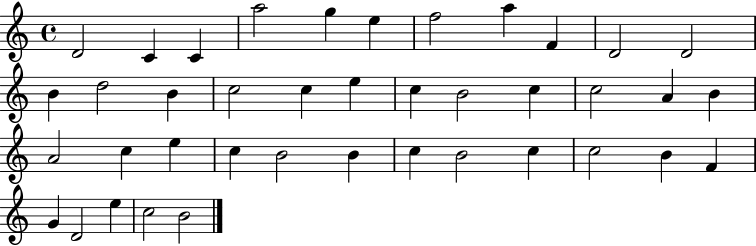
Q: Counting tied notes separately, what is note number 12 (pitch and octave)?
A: B4